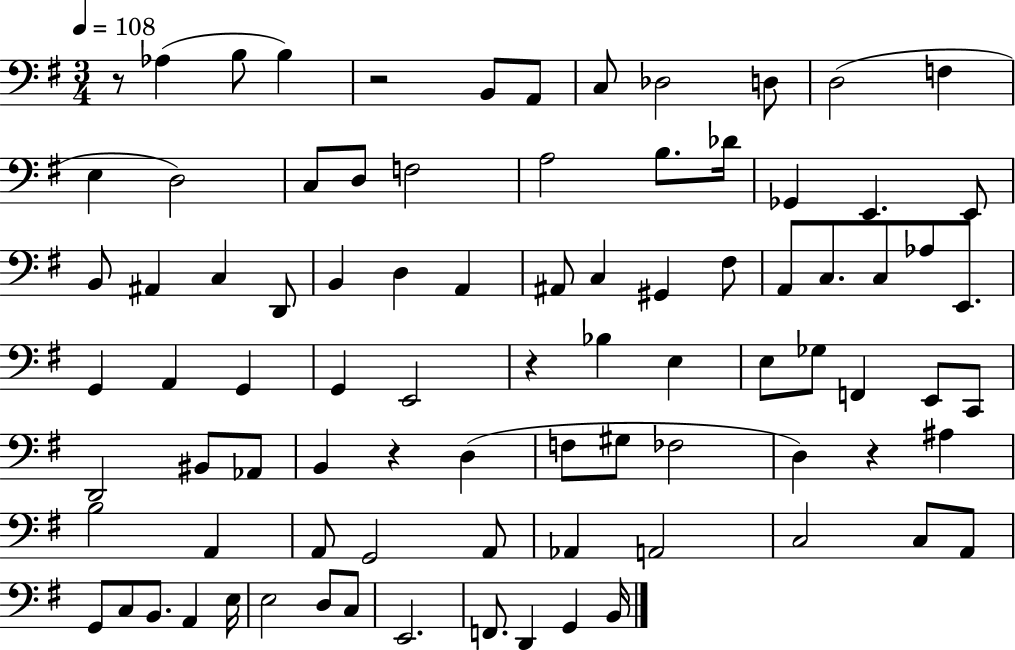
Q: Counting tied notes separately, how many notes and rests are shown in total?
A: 87